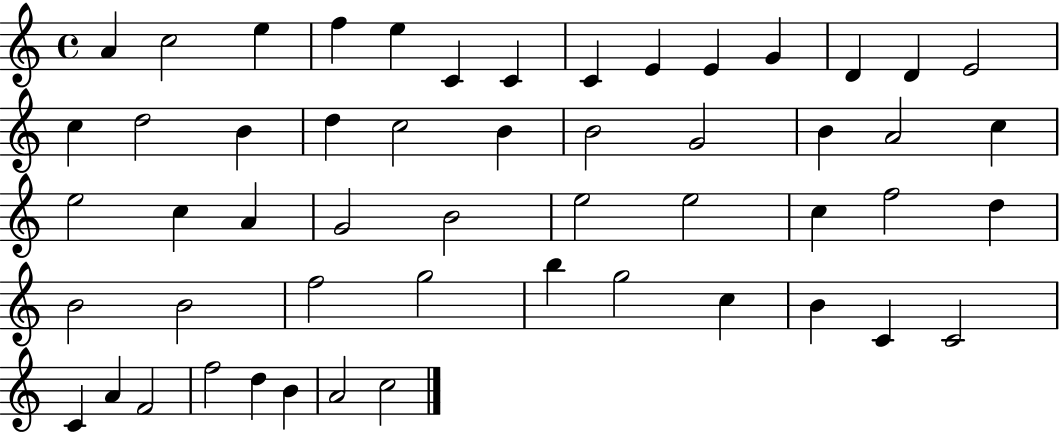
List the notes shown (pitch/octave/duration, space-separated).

A4/q C5/h E5/q F5/q E5/q C4/q C4/q C4/q E4/q E4/q G4/q D4/q D4/q E4/h C5/q D5/h B4/q D5/q C5/h B4/q B4/h G4/h B4/q A4/h C5/q E5/h C5/q A4/q G4/h B4/h E5/h E5/h C5/q F5/h D5/q B4/h B4/h F5/h G5/h B5/q G5/h C5/q B4/q C4/q C4/h C4/q A4/q F4/h F5/h D5/q B4/q A4/h C5/h